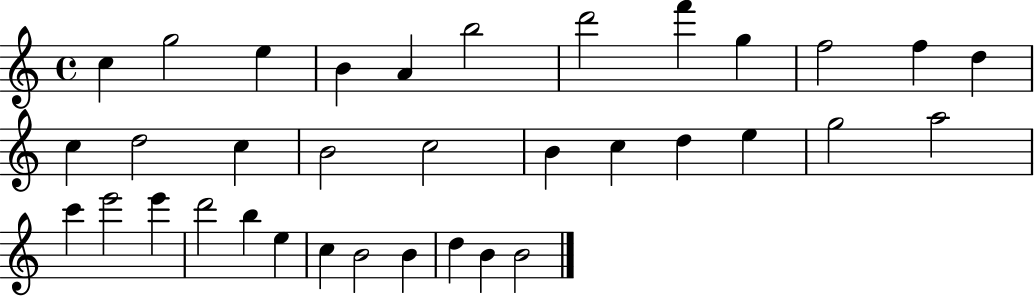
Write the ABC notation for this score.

X:1
T:
M:C
L:1/8
K:C
c2 g4 e2 | B2 A2 b4 | d'4 f'2 g2 | f4 f2 d2 |
c2 d4 c2 | B4 c4 | B2 c2 d2 e2 | g4 a4 |
c'2 e'4 e'2 | d'4 b2 e2 | c2 B4 B2 | d2 B2 B4 |]